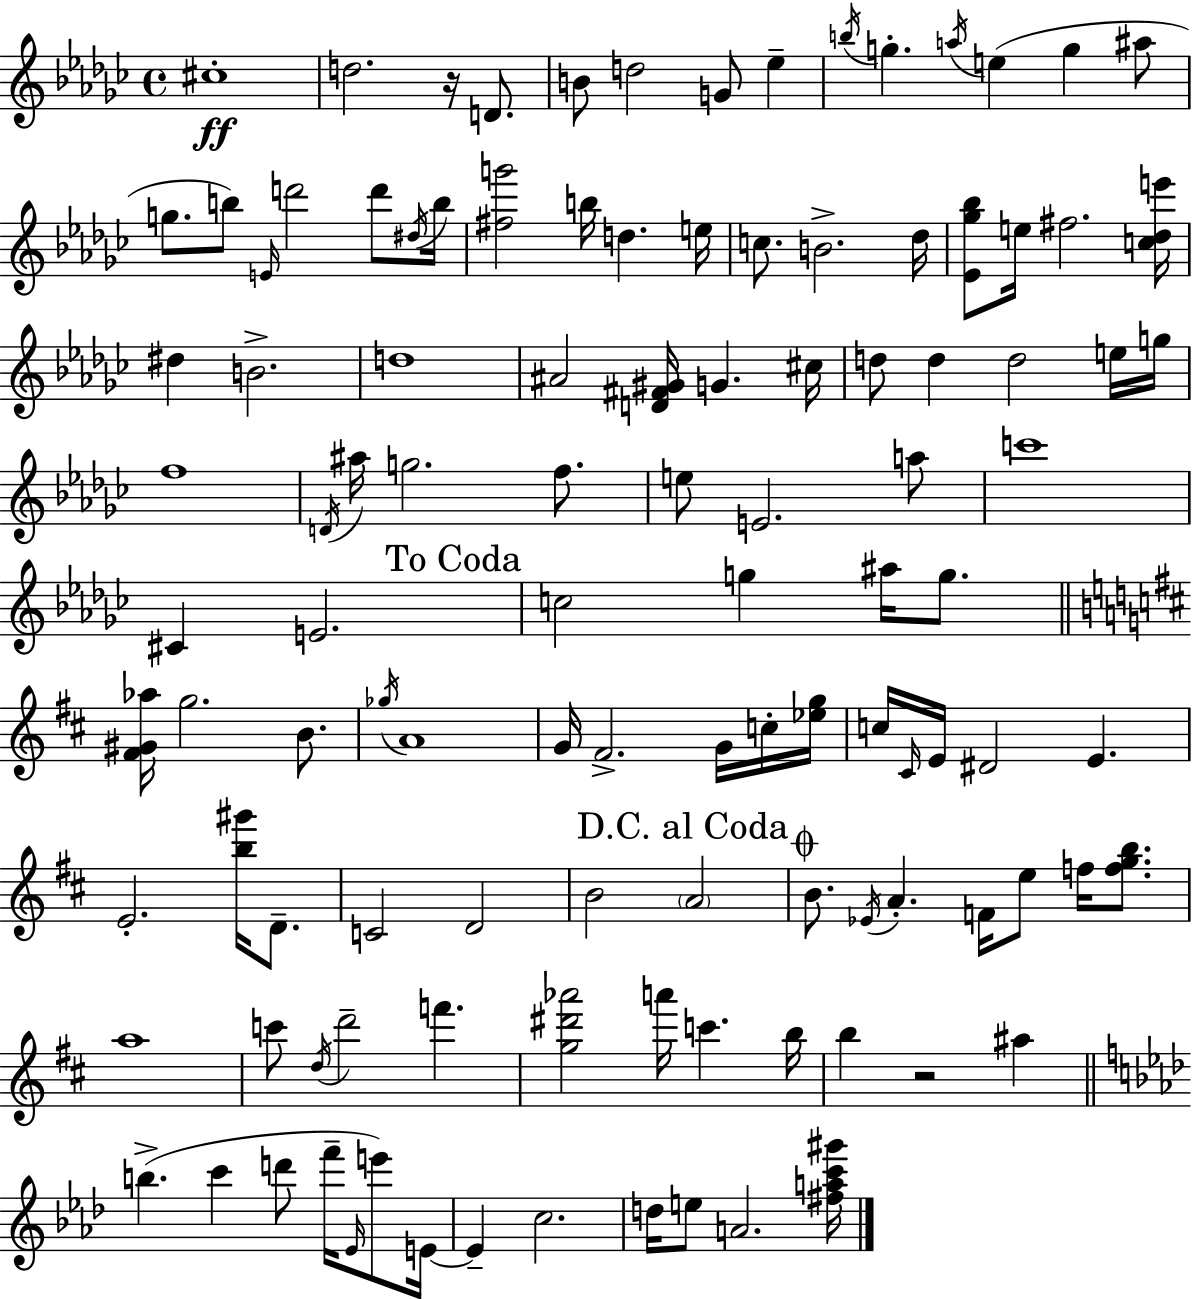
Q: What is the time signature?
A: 4/4